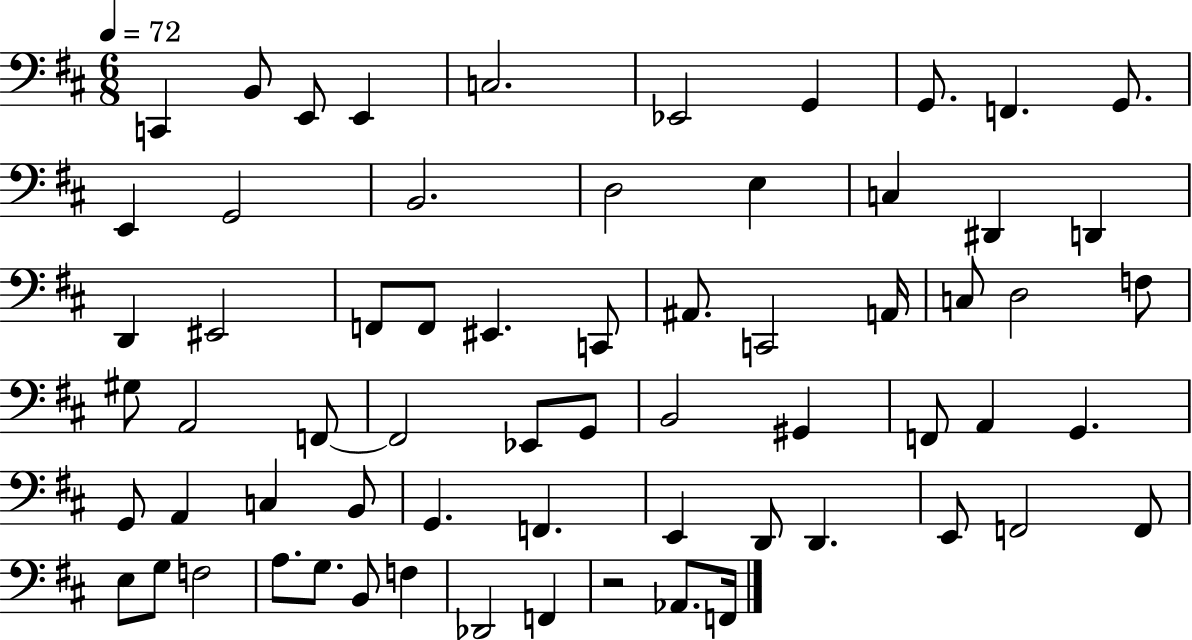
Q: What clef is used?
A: bass